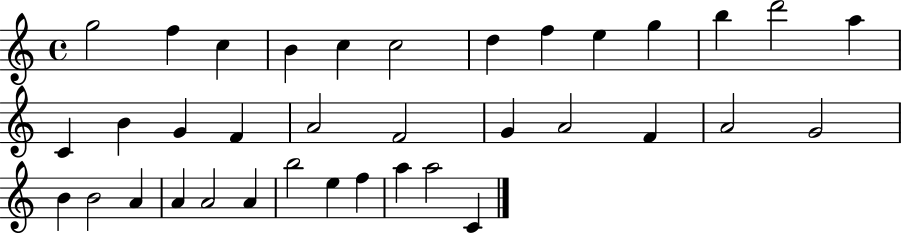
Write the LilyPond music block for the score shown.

{
  \clef treble
  \time 4/4
  \defaultTimeSignature
  \key c \major
  g''2 f''4 c''4 | b'4 c''4 c''2 | d''4 f''4 e''4 g''4 | b''4 d'''2 a''4 | \break c'4 b'4 g'4 f'4 | a'2 f'2 | g'4 a'2 f'4 | a'2 g'2 | \break b'4 b'2 a'4 | a'4 a'2 a'4 | b''2 e''4 f''4 | a''4 a''2 c'4 | \break \bar "|."
}